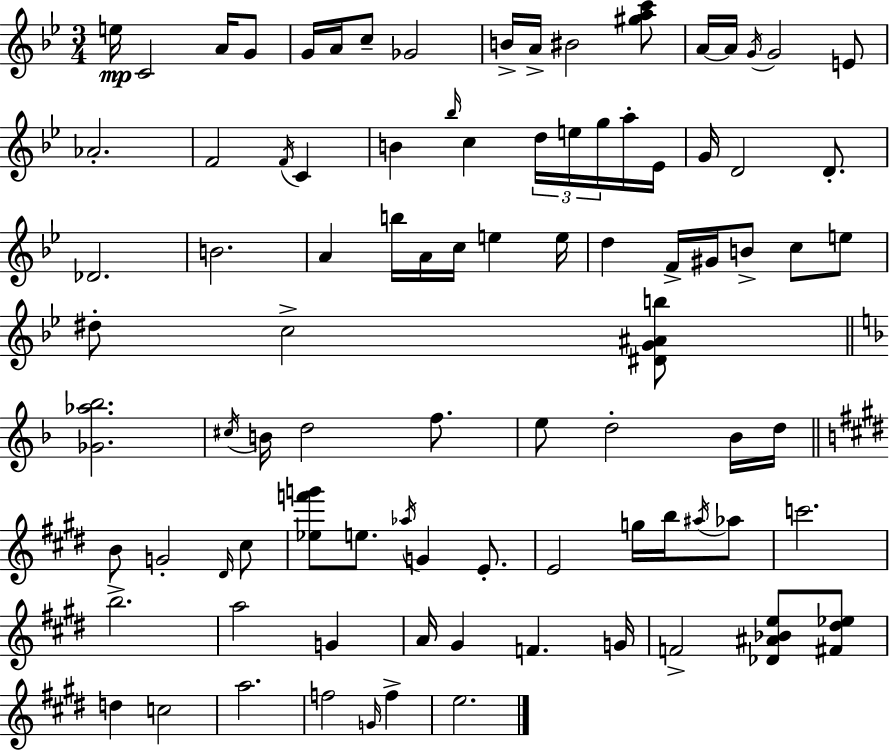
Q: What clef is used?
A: treble